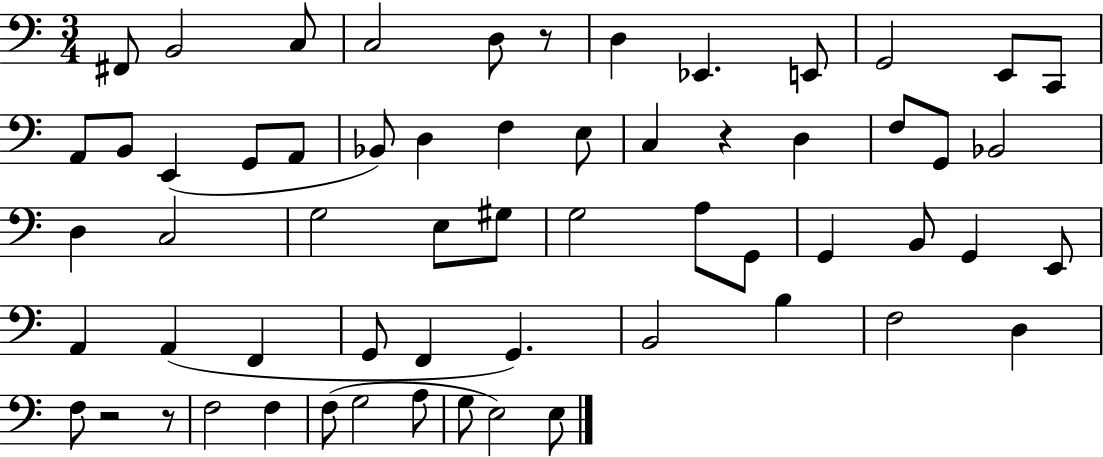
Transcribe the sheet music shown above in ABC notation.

X:1
T:
M:3/4
L:1/8
K:C clef=bass
^F,, B,,4 C, | C,4 D, z | D,2 _E,,3 =E,, | G,,4 E,, C,, |
A,, B,, (E,,2 G,, A,, | _B,,) D,2 F,2 E, | C,2 z2 D,2 | F, G,, _B,,4 |
D,2 C,4 | G,4 E, ^G, | G,4 A, G,, | G,,2 B,, G,,2 E,, |
A,,2 (A,,2 F,,2 | G,, F,,2 G,,3) | B,,4 B,2 | F,4 D,2 |
F, z4 z | F,4 F,2 | (F, G,4 A, | G, E,4) E, |]